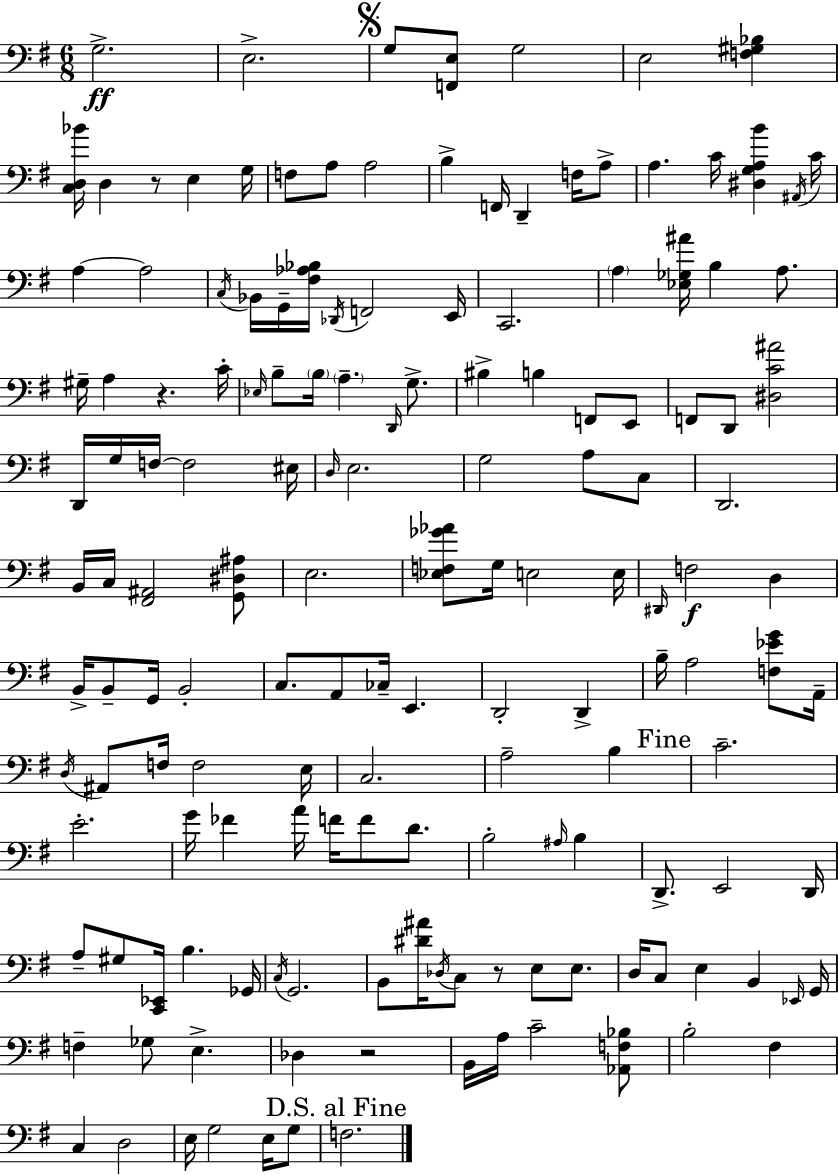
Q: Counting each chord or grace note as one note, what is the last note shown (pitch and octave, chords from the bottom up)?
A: F3